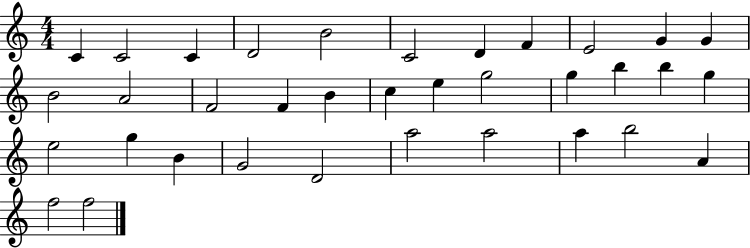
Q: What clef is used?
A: treble